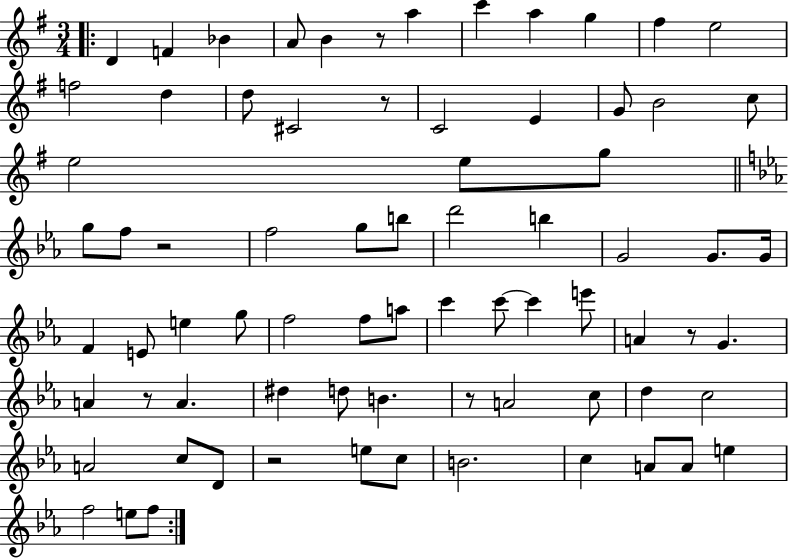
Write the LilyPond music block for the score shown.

{
  \clef treble
  \numericTimeSignature
  \time 3/4
  \key g \major
  \repeat volta 2 { \bar ".|:" d'4 f'4 bes'4 | a'8 b'4 r8 a''4 | c'''4 a''4 g''4 | fis''4 e''2 | \break f''2 d''4 | d''8 cis'2 r8 | c'2 e'4 | g'8 b'2 c''8 | \break e''2 e''8 g''8 | \bar "||" \break \key ees \major g''8 f''8 r2 | f''2 g''8 b''8 | d'''2 b''4 | g'2 g'8. g'16 | \break f'4 e'8 e''4 g''8 | f''2 f''8 a''8 | c'''4 c'''8~ c'''4 e'''8 | a'4 r8 g'4. | \break a'4 r8 a'4. | dis''4 d''8 b'4. | r8 a'2 c''8 | d''4 c''2 | \break a'2 c''8 d'8 | r2 e''8 c''8 | b'2. | c''4 a'8 a'8 e''4 | \break f''2 e''8 f''8 | }
}